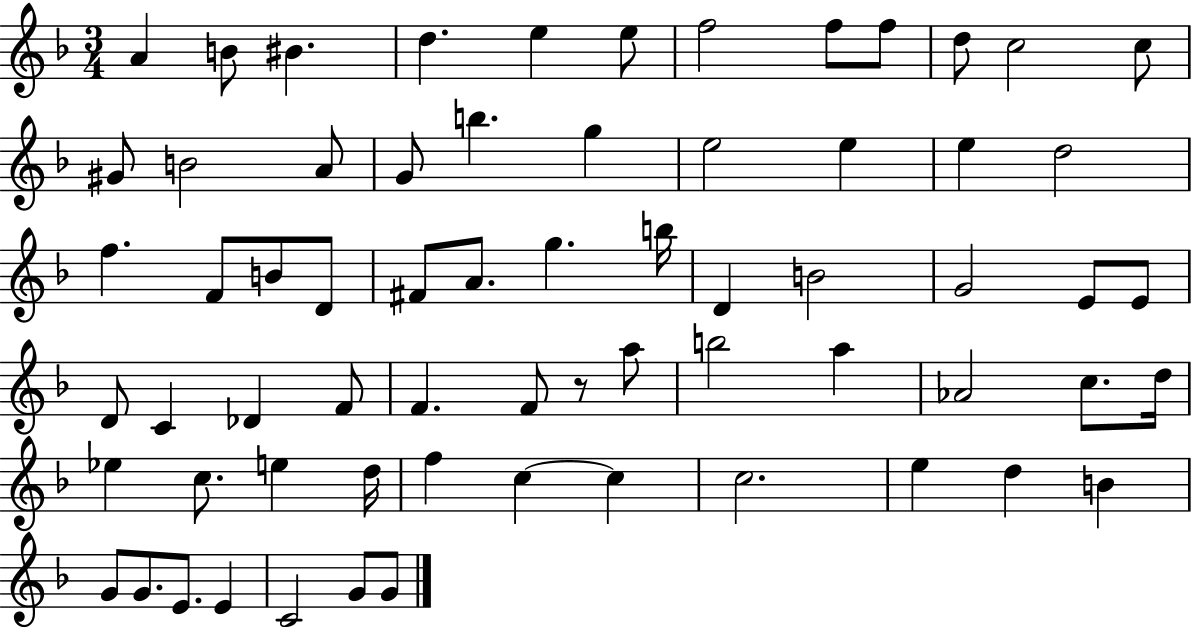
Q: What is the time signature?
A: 3/4